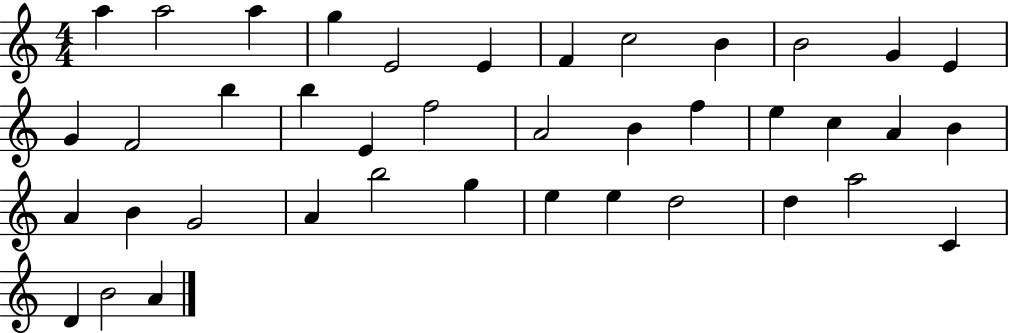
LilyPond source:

{
  \clef treble
  \numericTimeSignature
  \time 4/4
  \key c \major
  a''4 a''2 a''4 | g''4 e'2 e'4 | f'4 c''2 b'4 | b'2 g'4 e'4 | \break g'4 f'2 b''4 | b''4 e'4 f''2 | a'2 b'4 f''4 | e''4 c''4 a'4 b'4 | \break a'4 b'4 g'2 | a'4 b''2 g''4 | e''4 e''4 d''2 | d''4 a''2 c'4 | \break d'4 b'2 a'4 | \bar "|."
}